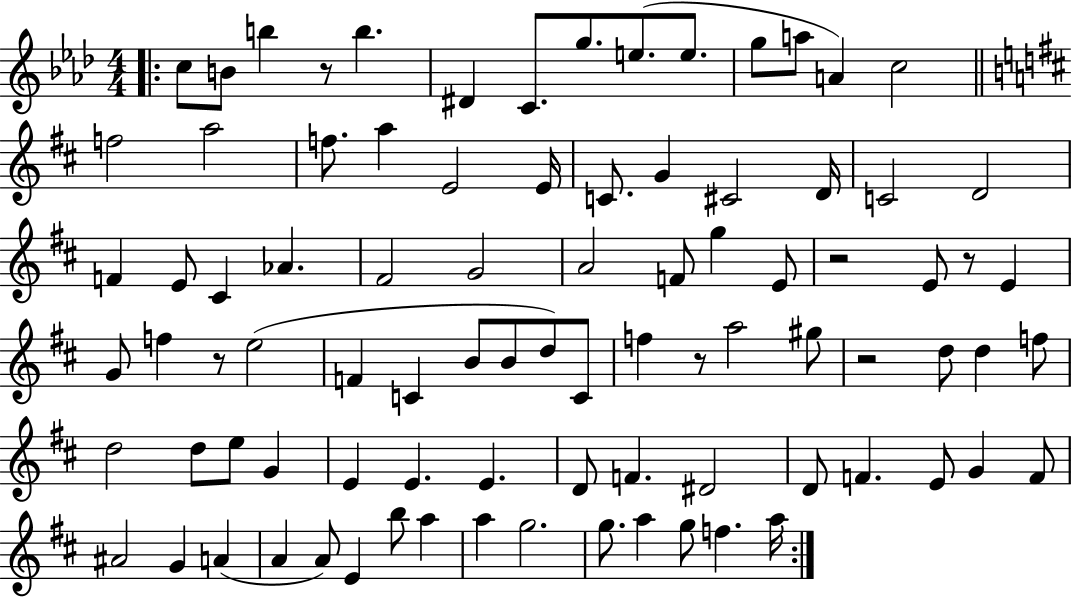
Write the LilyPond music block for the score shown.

{
  \clef treble
  \numericTimeSignature
  \time 4/4
  \key aes \major
  \repeat volta 2 { \bar ".|:" c''8 b'8 b''4 r8 b''4. | dis'4 c'8. g''8. e''8.( e''8. | g''8 a''8 a'4) c''2 | \bar "||" \break \key d \major f''2 a''2 | f''8. a''4 e'2 e'16 | c'8. g'4 cis'2 d'16 | c'2 d'2 | \break f'4 e'8 cis'4 aes'4. | fis'2 g'2 | a'2 f'8 g''4 e'8 | r2 e'8 r8 e'4 | \break g'8 f''4 r8 e''2( | f'4 c'4 b'8 b'8 d''8) c'8 | f''4 r8 a''2 gis''8 | r2 d''8 d''4 f''8 | \break d''2 d''8 e''8 g'4 | e'4 e'4. e'4. | d'8 f'4. dis'2 | d'8 f'4. e'8 g'4 f'8 | \break ais'2 g'4 a'4( | a'4 a'8) e'4 b''8 a''4 | a''4 g''2. | g''8. a''4 g''8 f''4. a''16 | \break }
}